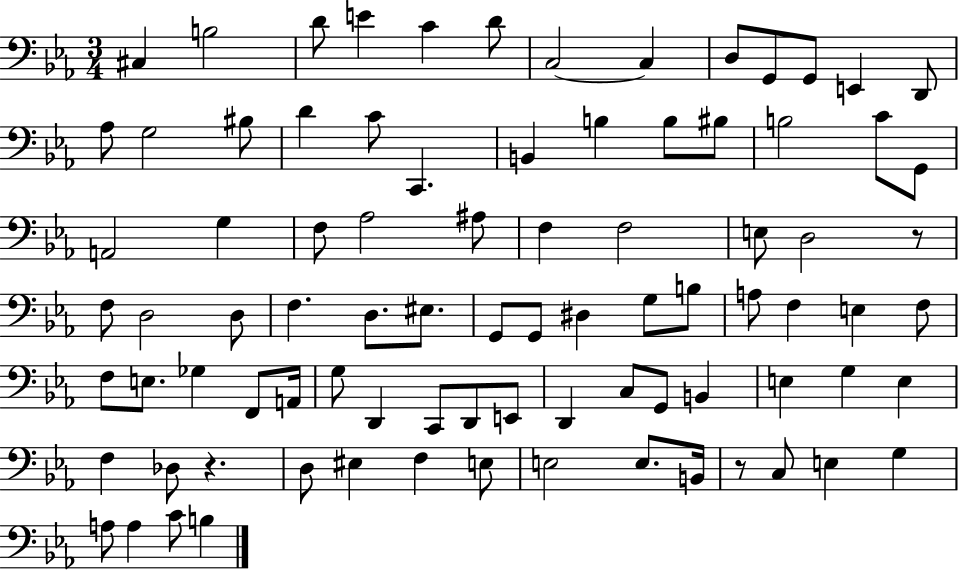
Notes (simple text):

C#3/q B3/h D4/e E4/q C4/q D4/e C3/h C3/q D3/e G2/e G2/e E2/q D2/e Ab3/e G3/h B#3/e D4/q C4/e C2/q. B2/q B3/q B3/e B#3/e B3/h C4/e G2/e A2/h G3/q F3/e Ab3/h A#3/e F3/q F3/h E3/e D3/h R/e F3/e D3/h D3/e F3/q. D3/e. E#3/e. G2/e G2/e D#3/q G3/e B3/e A3/e F3/q E3/q F3/e F3/e E3/e. Gb3/q F2/e A2/s G3/e D2/q C2/e D2/e E2/e D2/q C3/e G2/e B2/q E3/q G3/q E3/q F3/q Db3/e R/q. D3/e E#3/q F3/q E3/e E3/h E3/e. B2/s R/e C3/e E3/q G3/q A3/e A3/q C4/e B3/q